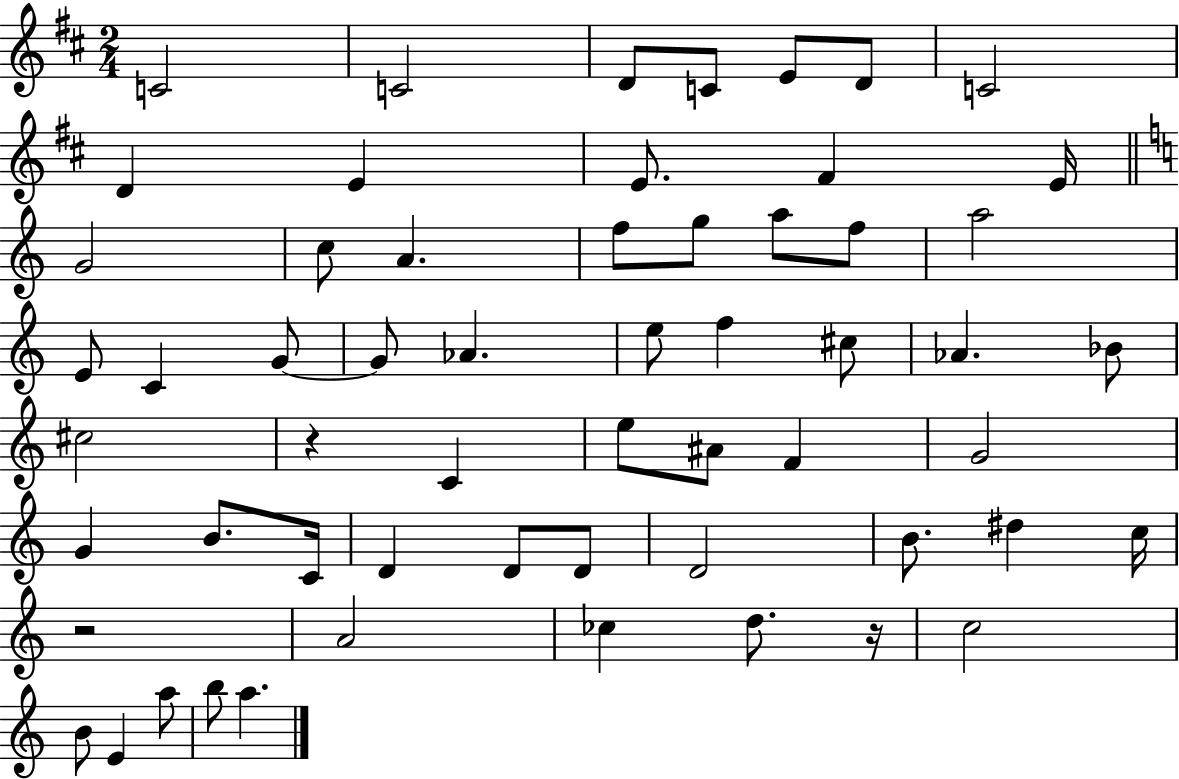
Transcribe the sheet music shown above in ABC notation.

X:1
T:
M:2/4
L:1/8
K:D
=C4 | =C4 | D =C E D | =C4 |
D2 E2 | E3/2 F2 E/2 ||
K:Am
G4 | c A3 | f g a f | a4 |
E C2 G- | G _A3 | e f2 ^c | _A3 _B |
^c4 | z2 C2 | e ^A F2 | G4 |
G2 B3/2 C/2 | D2 D D | D4 | B3/2 ^d2 c/2 |
z4 | A4 | _c2 d3/2 z/2 | c4 |
B E2 a | b a3 |]